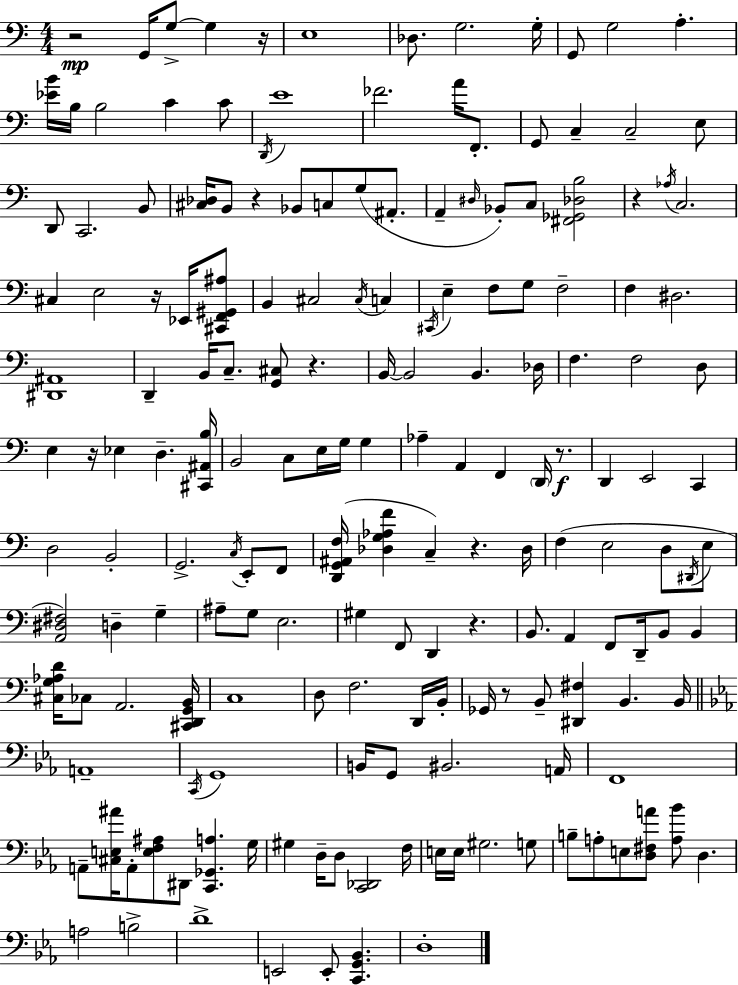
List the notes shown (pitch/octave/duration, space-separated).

R/h G2/s G3/e G3/q R/s E3/w Db3/e. G3/h. G3/s G2/e G3/h A3/q. [Eb4,B4]/s B3/s B3/h C4/q C4/e {D2/s} E4/w Fb4/h. A4/s F2/e. G2/e C3/q C3/h E3/e D2/e C2/h. B2/e [C#3,Db3]/s B2/e R/q Bb2/e C3/e G3/e A#2/e. A2/q {D#3/s} Bb2/e C3/e [F#2,Gb2,Db3,B3]/h R/q {Ab3/s} C3/h. C#3/q E3/h R/s Eb2/s [C#2,F2,G#2,A#3]/e B2/q C#3/h {C#3/s} C3/q {C#2/s} E3/q F3/e G3/e F3/h F3/q D#3/h. [D#2,A#2]/w D2/q B2/s C3/e. [G2,C#3]/e R/q. B2/s B2/h B2/q. Db3/s F3/q. F3/h D3/e E3/q R/s Eb3/q D3/q. [C#2,A#2,B3]/s B2/h C3/e E3/s G3/s G3/q Ab3/q A2/q F2/q D2/s R/e. D2/q E2/h C2/q D3/h B2/h G2/h. {C3/s} E2/e F2/e [D2,G2,A#2,F3]/s [Db3,G3,Ab3,F4]/q C3/q R/q. Db3/s F3/q E3/h D3/e {D#2/s} E3/e [A2,D#3,F#3]/h D3/q G3/q A#3/e G3/e E3/h. G#3/q F2/e D2/q R/q. B2/e. A2/q F2/e D2/s B2/e B2/q [C#3,G3,Ab3,D4]/s Cb3/e A2/h. [C#2,D2,G2,B2]/s C3/w D3/e F3/h. D2/s B2/s Gb2/s R/e B2/e [D#2,F#3]/q B2/q. B2/s A2/w {C2/s} G2/w B2/s G2/e B#2/h. A2/s F2/w A2/e [C#3,E3,A#4]/s A2/e [E3,F3,A#3]/e D#2/e [C2,Gb2,A3]/q. G3/s G#3/q D3/s D3/e [C2,Db2]/h F3/s E3/s E3/s G#3/h. G3/e B3/e A3/e E3/e [D3,F#3,A4]/e [A3,Bb4]/e D3/q. A3/h B3/h D4/w E2/h E2/e [C2,G2,Bb2]/q. D3/w